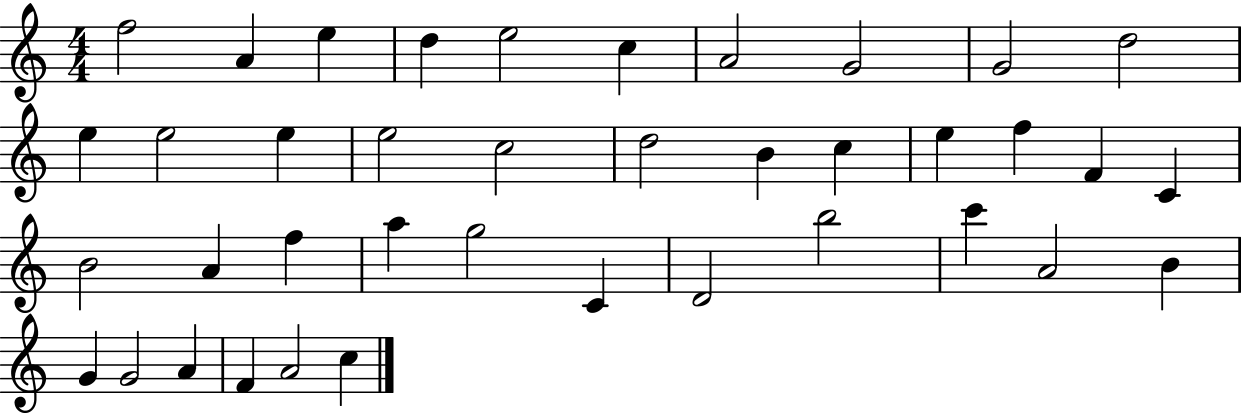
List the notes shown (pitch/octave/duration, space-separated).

F5/h A4/q E5/q D5/q E5/h C5/q A4/h G4/h G4/h D5/h E5/q E5/h E5/q E5/h C5/h D5/h B4/q C5/q E5/q F5/q F4/q C4/q B4/h A4/q F5/q A5/q G5/h C4/q D4/h B5/h C6/q A4/h B4/q G4/q G4/h A4/q F4/q A4/h C5/q